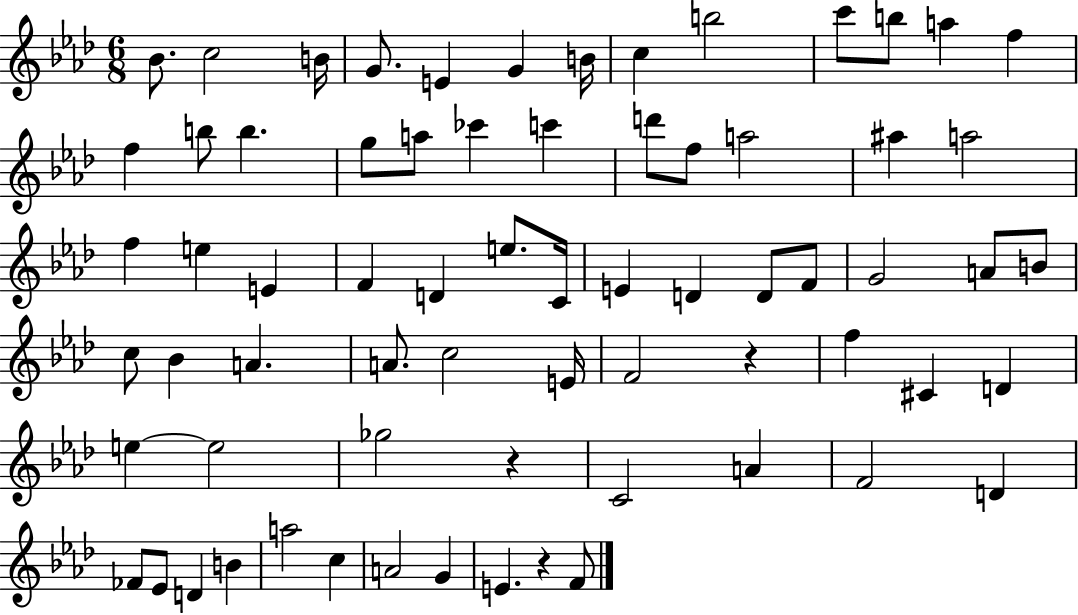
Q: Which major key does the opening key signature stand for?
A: Ab major